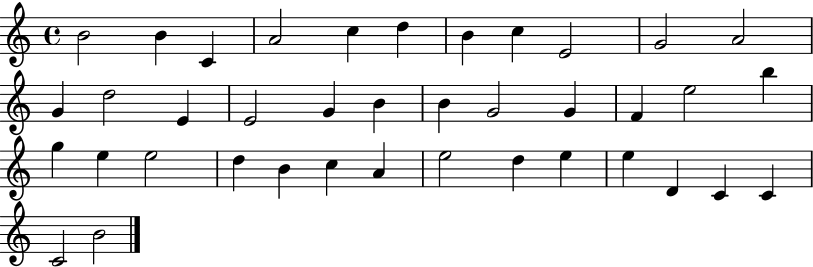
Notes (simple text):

B4/h B4/q C4/q A4/h C5/q D5/q B4/q C5/q E4/h G4/h A4/h G4/q D5/h E4/q E4/h G4/q B4/q B4/q G4/h G4/q F4/q E5/h B5/q G5/q E5/q E5/h D5/q B4/q C5/q A4/q E5/h D5/q E5/q E5/q D4/q C4/q C4/q C4/h B4/h